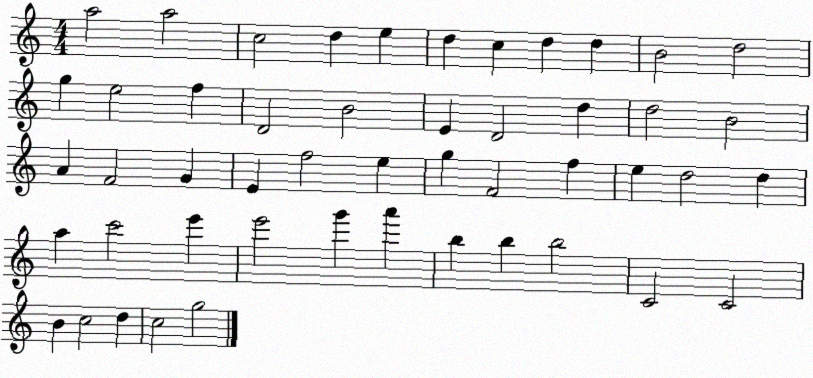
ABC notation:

X:1
T:
M:4/4
L:1/8
K:C
a4 a4 | c4 d2 e2 | d2 c2 d2 d2 | B4 d4 |
g2 e4 f2 | D4 B4 | E2 D4 d2 | d4 B4 |
A2 F4 G2 | E2 f4 e2 | g2 F4 f2 | e2 d4 d2 |
a2 c'4 e'2 | e'4 g'2 a'2 | b2 b2 b4 | C4 C4 |
B2 c4 d2 | c4 g4 |]